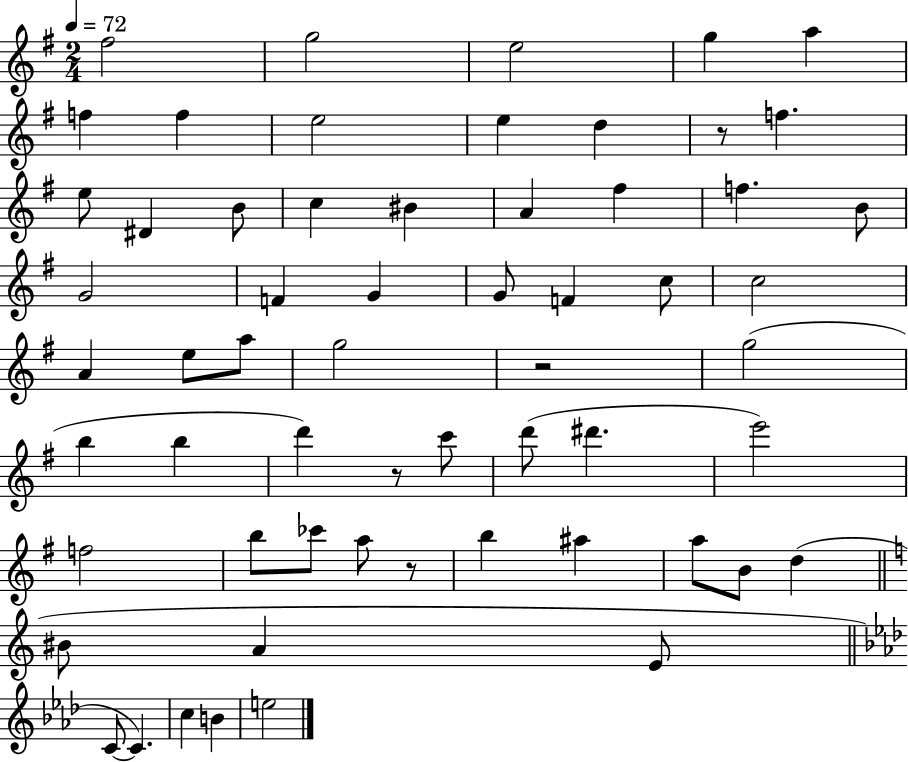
X:1
T:
M:2/4
L:1/8
Q:1/4=72
K:G
f4 | g4 | e4 | g2 a2 |
=f2 =f2 | e4 | e2 d2 | z =f3 |
e ^D2 B | c2 ^B2 | A2 f2 | =f3 B |
G4 | =F2 G2 | G =F2 c | c4 |
A2 e a | g4 | z4 | (g4 |
b2 b2 | d'2) z c' | (d' ^d'3 | e'4) |
=f4 | b _c' a z | b2 ^a2 | a B (d2 ||
K:C
^B A2 E ||
K:Fm
C- C3) | c2 =B2 | =e4 |]